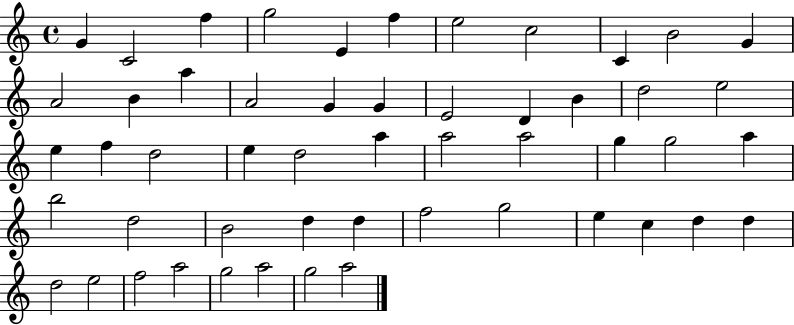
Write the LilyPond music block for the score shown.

{
  \clef treble
  \time 4/4
  \defaultTimeSignature
  \key c \major
  g'4 c'2 f''4 | g''2 e'4 f''4 | e''2 c''2 | c'4 b'2 g'4 | \break a'2 b'4 a''4 | a'2 g'4 g'4 | e'2 d'4 b'4 | d''2 e''2 | \break e''4 f''4 d''2 | e''4 d''2 a''4 | a''2 a''2 | g''4 g''2 a''4 | \break b''2 d''2 | b'2 d''4 d''4 | f''2 g''2 | e''4 c''4 d''4 d''4 | \break d''2 e''2 | f''2 a''2 | g''2 a''2 | g''2 a''2 | \break \bar "|."
}